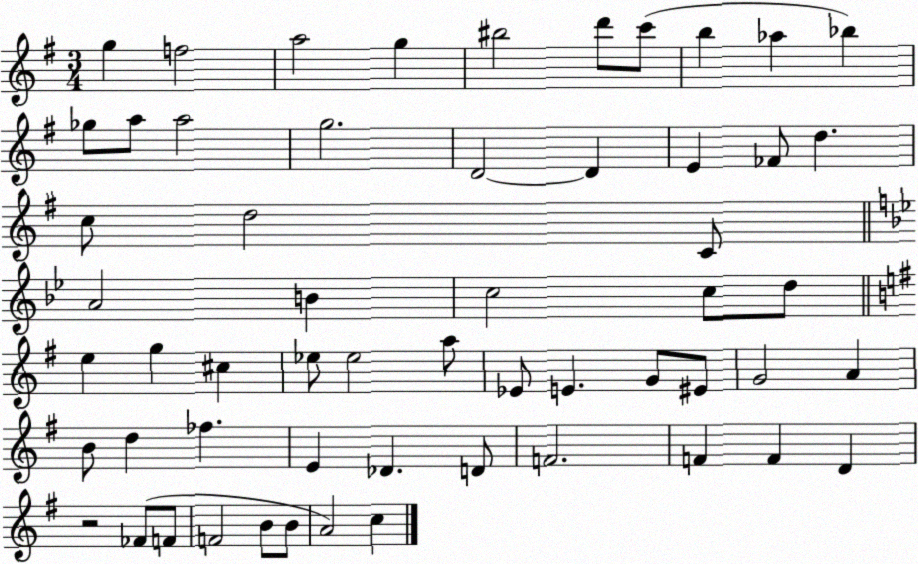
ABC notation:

X:1
T:
M:3/4
L:1/8
K:G
g2 =f4 | a4 g2 | ^b4 d' (c' | b2 _a2 _b2) |
_g a a4 | g6 | D4- D2 | E2 _F d3 |
c d4 C ||
K:Bb
A4 =B2 | c4 c d ||
K:G
e2 g2 ^c2 | _e _e4 a | _E =E3 G ^E | G4 A2 |
B d2 _f3 | E2 _D3 =D | =F6 | =F2 =F2 D2 |
z4 (_F =F | =F4 B B | A4) c2 |]